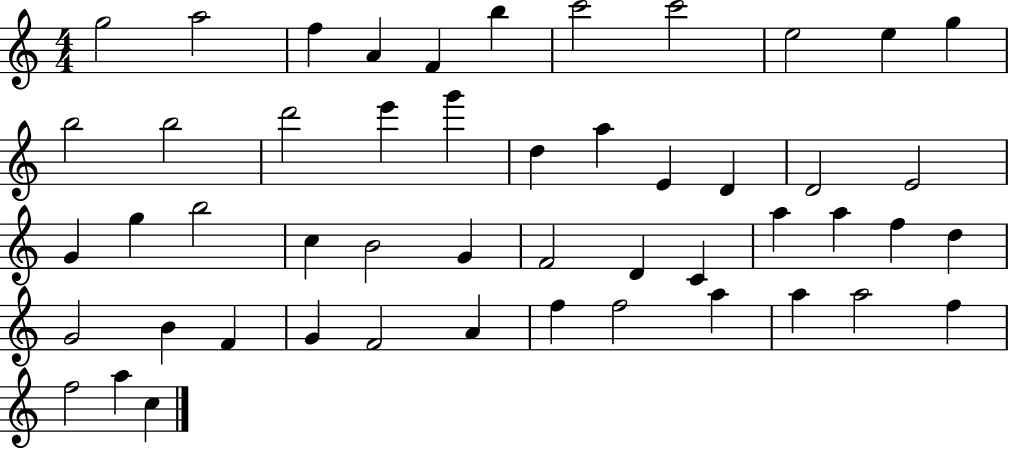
{
  \clef treble
  \numericTimeSignature
  \time 4/4
  \key c \major
  g''2 a''2 | f''4 a'4 f'4 b''4 | c'''2 c'''2 | e''2 e''4 g''4 | \break b''2 b''2 | d'''2 e'''4 g'''4 | d''4 a''4 e'4 d'4 | d'2 e'2 | \break g'4 g''4 b''2 | c''4 b'2 g'4 | f'2 d'4 c'4 | a''4 a''4 f''4 d''4 | \break g'2 b'4 f'4 | g'4 f'2 a'4 | f''4 f''2 a''4 | a''4 a''2 f''4 | \break f''2 a''4 c''4 | \bar "|."
}